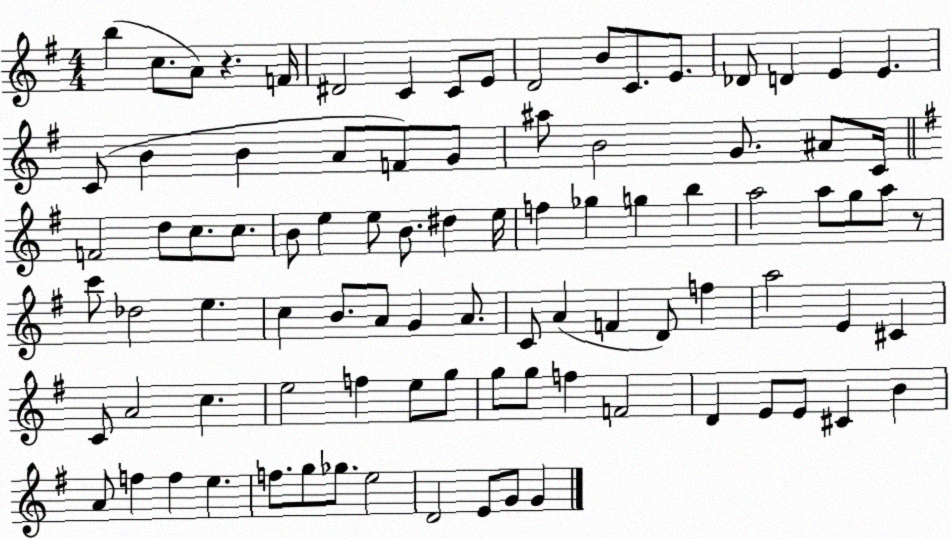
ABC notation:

X:1
T:
M:4/4
L:1/8
K:G
(b2 c3/2 A) z3 =F/2 | ^D4 C2 C E | D4 B C3/2 E3/2 | _D =D2 E2 E3 |
(C B2 B2 A =F) G | ^a B4 G3/2 ^A C/2 ||
K:Em
=F4 d c3/2 c3/2 | B e2 e B3/2 ^d2 e/2 | =f2 _g2 =g2 b2 | a4 a g a z |
c' _d4 e3 | c2 B3/2 A G2 A3/2 | C (A2 =F2 D) =f2 | a4 E2 ^C2 |
C A4 c3 | e4 =f2 e g | g g =f2 =F4 | D2 E E ^C2 B2 |
A =f2 =f2 e3 | =f3/2 g _g3/2 e4 | D4 E G G2 |]